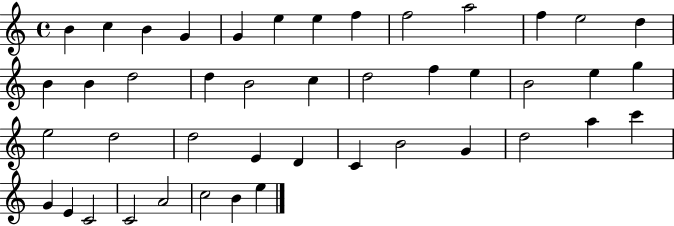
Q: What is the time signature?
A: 4/4